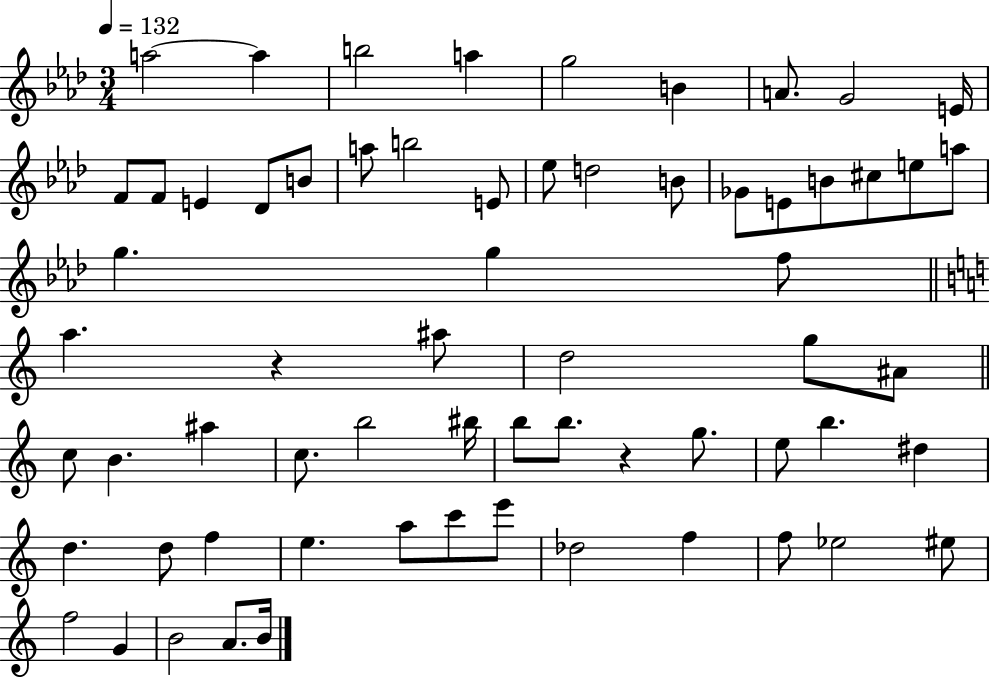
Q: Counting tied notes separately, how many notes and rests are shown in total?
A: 65